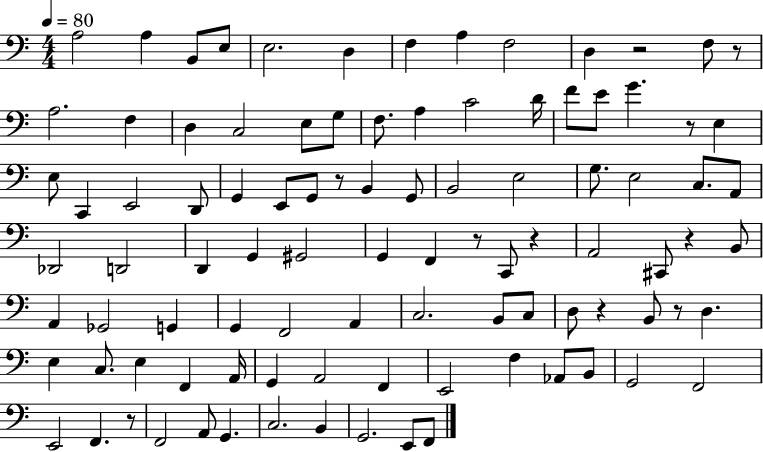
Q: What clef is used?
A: bass